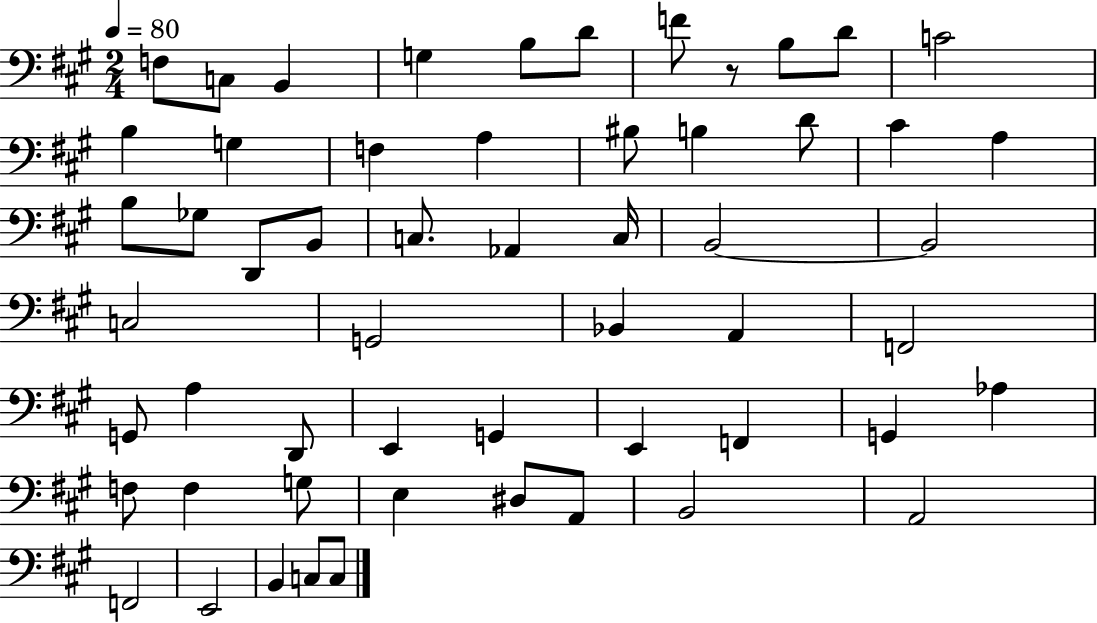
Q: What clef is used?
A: bass